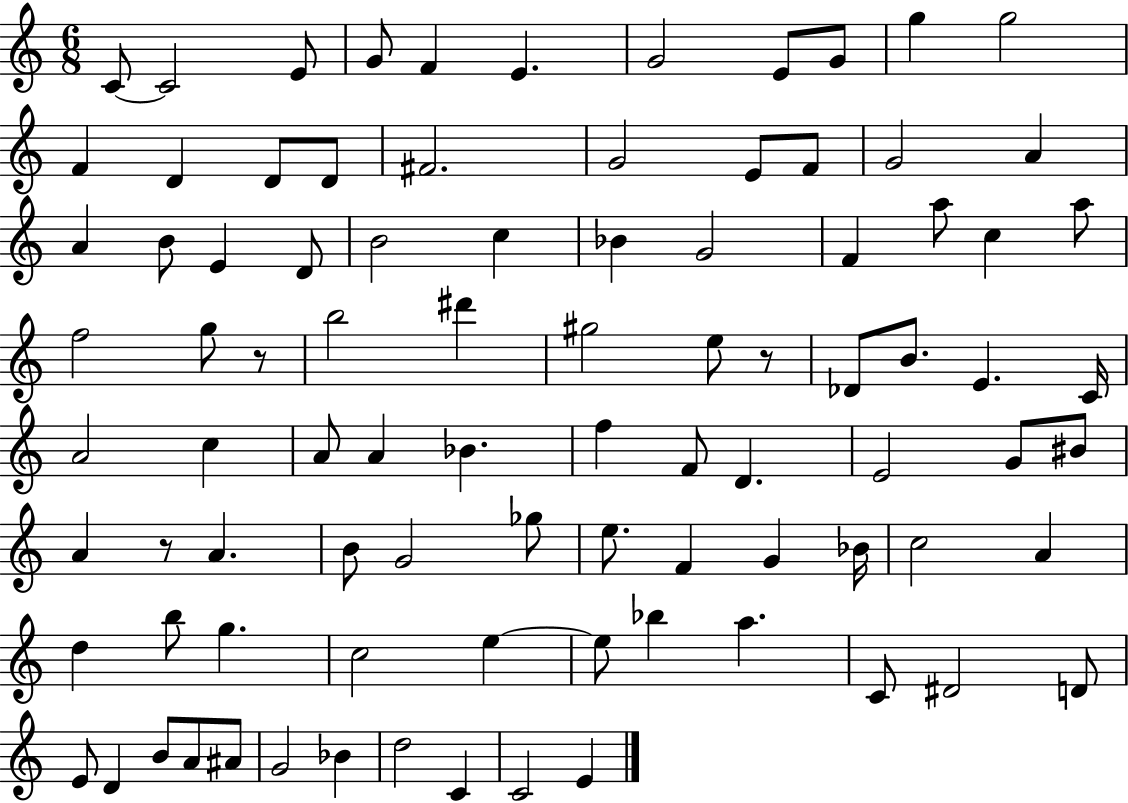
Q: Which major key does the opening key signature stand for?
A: C major